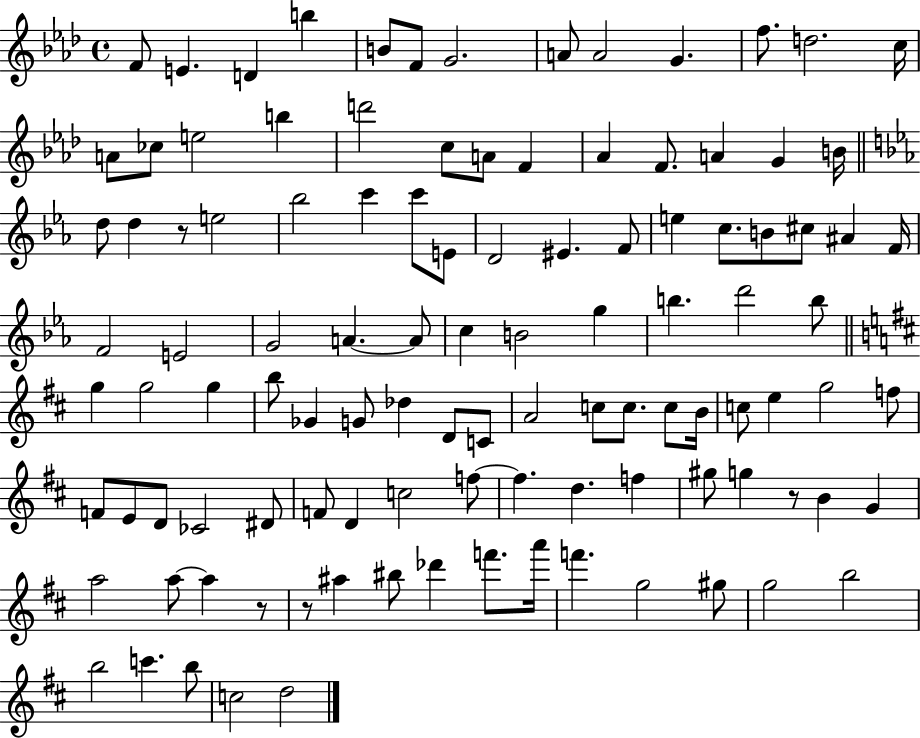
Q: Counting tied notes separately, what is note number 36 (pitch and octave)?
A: F4